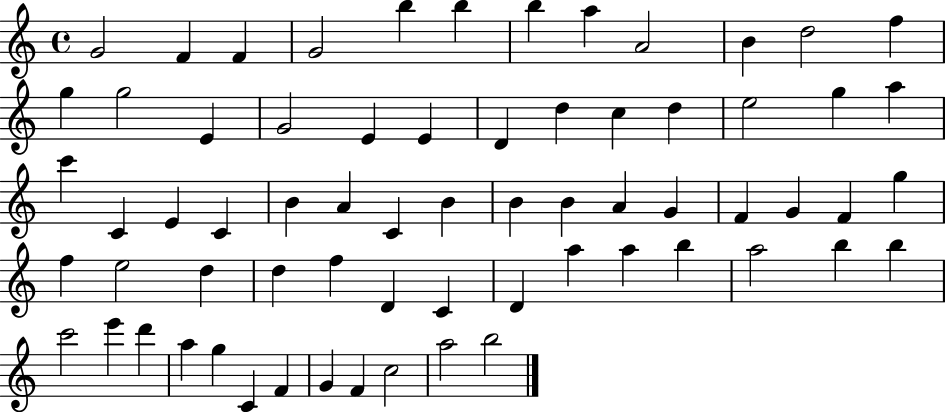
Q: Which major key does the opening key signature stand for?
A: C major